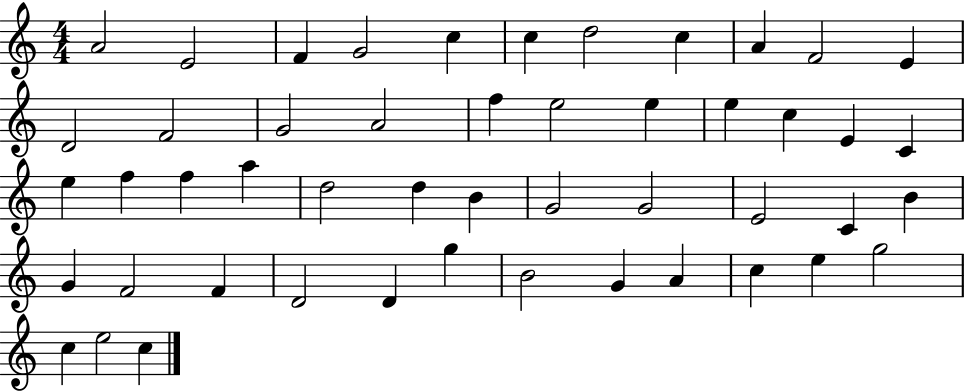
{
  \clef treble
  \numericTimeSignature
  \time 4/4
  \key c \major
  a'2 e'2 | f'4 g'2 c''4 | c''4 d''2 c''4 | a'4 f'2 e'4 | \break d'2 f'2 | g'2 a'2 | f''4 e''2 e''4 | e''4 c''4 e'4 c'4 | \break e''4 f''4 f''4 a''4 | d''2 d''4 b'4 | g'2 g'2 | e'2 c'4 b'4 | \break g'4 f'2 f'4 | d'2 d'4 g''4 | b'2 g'4 a'4 | c''4 e''4 g''2 | \break c''4 e''2 c''4 | \bar "|."
}